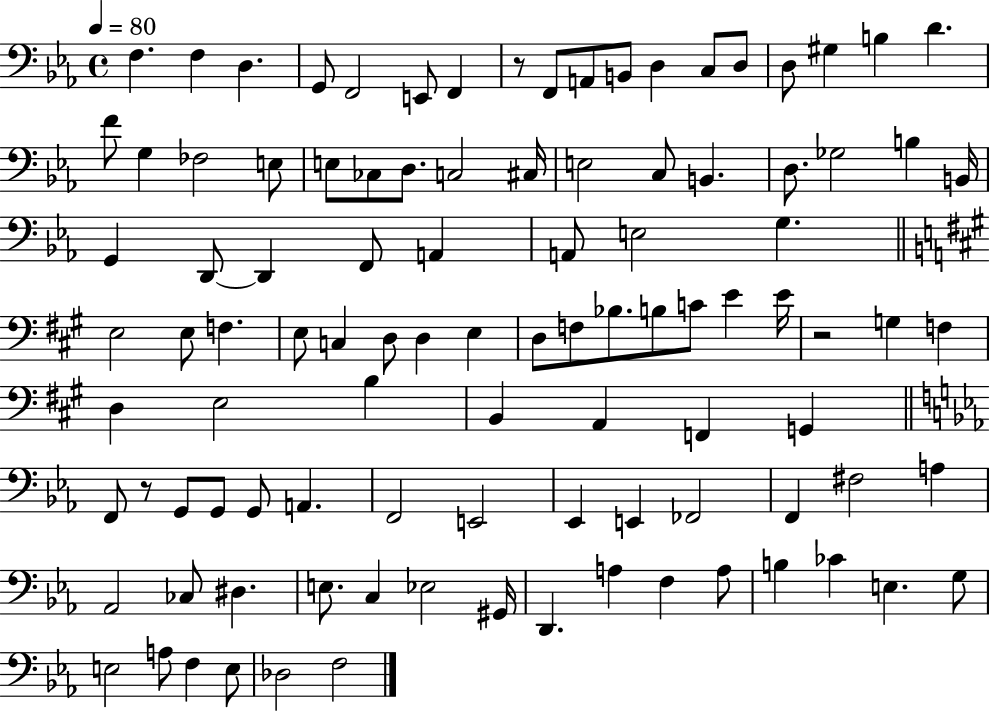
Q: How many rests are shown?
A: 3